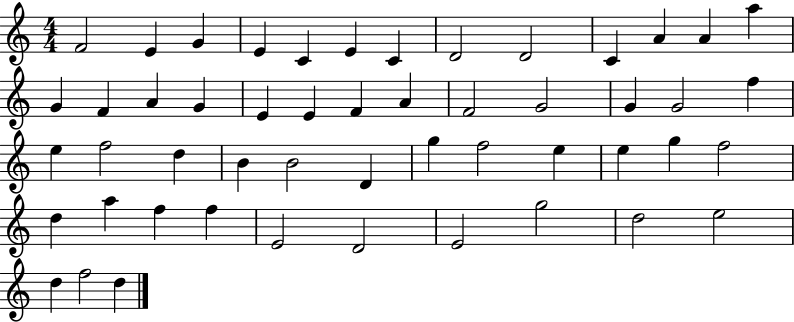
F4/h E4/q G4/q E4/q C4/q E4/q C4/q D4/h D4/h C4/q A4/q A4/q A5/q G4/q F4/q A4/q G4/q E4/q E4/q F4/q A4/q F4/h G4/h G4/q G4/h F5/q E5/q F5/h D5/q B4/q B4/h D4/q G5/q F5/h E5/q E5/q G5/q F5/h D5/q A5/q F5/q F5/q E4/h D4/h E4/h G5/h D5/h E5/h D5/q F5/h D5/q